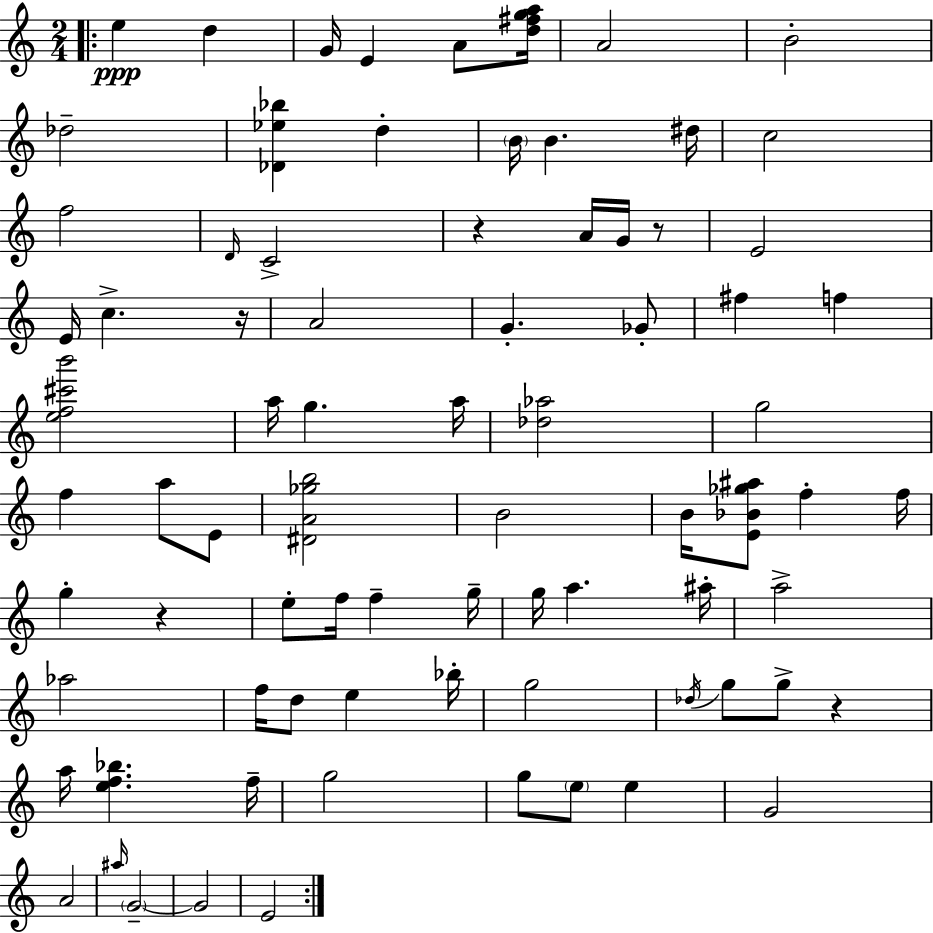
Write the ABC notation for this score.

X:1
T:
M:2/4
L:1/8
K:Am
|: !ppp!e2 d2 | G/2 E2 A [d^fga]/2 | A4 | .B4 |
!tenuto!_d4 | [_D_e_b]2 .=d2 | B/2 B3 ^d/2 | c4 |
f4 | {D/2} !accent!C4 | z2 A/2 G/2 z | E4 |
E/2 !accent!c3 z/2 | A4 | .G3 ._G | ^f2 =f2 |
[ef^c'b']4 | a/2 g3 a/2 | [_d_a]4 | g4 |
f2 a E | [^DA_gb]4 | B4 | B/2 [E_B_g^a] .f2 f/2 |
.g2 z2 | .e f/2 !tenuto!f2 !tenuto!g/2 | g/2 a3 .^a/2 | !accent!a4 |
_a4 | f/2 d e2 ._b/2 | g4 | {/_d/2} g !accent!g z2 |
a/2 [ef_b]3 !tenuto!f/2 | g4 | g e e2 | G4 |
A4 | {^a/2} !tenuto!G4- | G4 | E4 :|